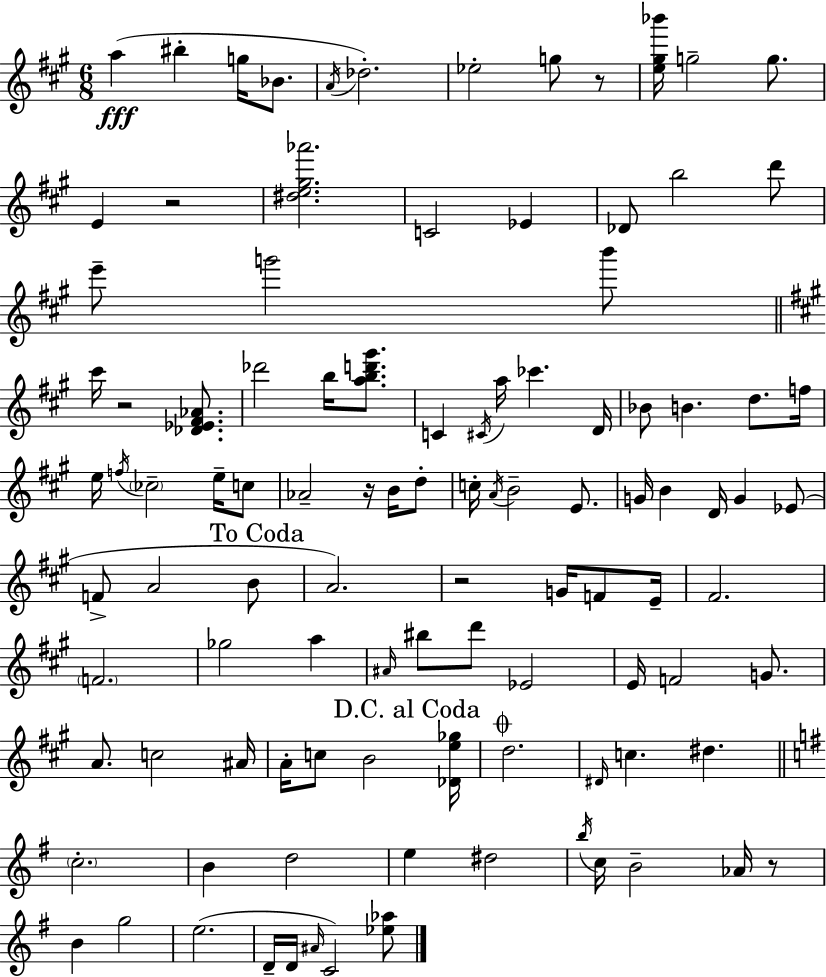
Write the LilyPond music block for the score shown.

{
  \clef treble
  \numericTimeSignature
  \time 6/8
  \key a \major
  a''4(\fff bis''4-. g''16 bes'8. | \acciaccatura { a'16 } des''2.-.) | ees''2-. g''8 r8 | <e'' gis'' bes'''>16 g''2-- g''8. | \break e'4 r2 | <dis'' e'' gis'' aes'''>2. | c'2 ees'4 | des'8 b''2 d'''8 | \break e'''8-- g'''2 b'''8 | \bar "||" \break \key a \major cis'''16 r2 <des' ees' fis' aes'>8. | des'''2 b''16 <a'' b'' d''' gis'''>8. | c'4 \acciaccatura { cis'16 } a''16 ces'''4. d'16 | bes'8 b'4. d''8. f''16 | \break e''16 \acciaccatura { f''16 } \parenthesize ces''2-- e''16-- c''8 | aes'2-- r16 b'16 d''8-. | c''16-. \acciaccatura { a'16 } b'2-- e'8. | g'16 b'4 d'16 g'4 ees'8( | \break f'8-> a'2 b'8 | \once \override Score.RehearsalMark.break-visibility = #begin-of-line-invisible \once \override Score.RehearsalMark.self-alignment-X = #RIGHT \mark "To Coda" a'2.) | r2 g'16 f'8 e'16-- | fis'2. | \break \parenthesize f'2. | ges''2 a''4 | \grace { ais'16 } bis''8 d'''8 ees'2 | e'16 f'2 g'8. | \break a'8. c''2 ais'16 | a'16-. c''8 b'2 <des' e'' ges''>16 | \once \override Score.RehearsalMark.break-visibility = #begin-of-line-invisible \once \override Score.RehearsalMark.self-alignment-X = #RIGHT \mark "D.C. al Coda" <>^\markup { \musicglyph "scripts.coda" } d''2. | \grace { dis'16 } c''4. dis''4. | \break \bar "||" \break \key e \minor \parenthesize c''2.-. | b'4 d''2 | e''4 dis''2 | \acciaccatura { b''16 } c''16 b'2-- aes'16 r8 | \break b'4 g''2 | e''2.( | d'16-- d'16 \grace { ais'16 }) c'2 <ees'' aes''>8 | \bar "|."
}